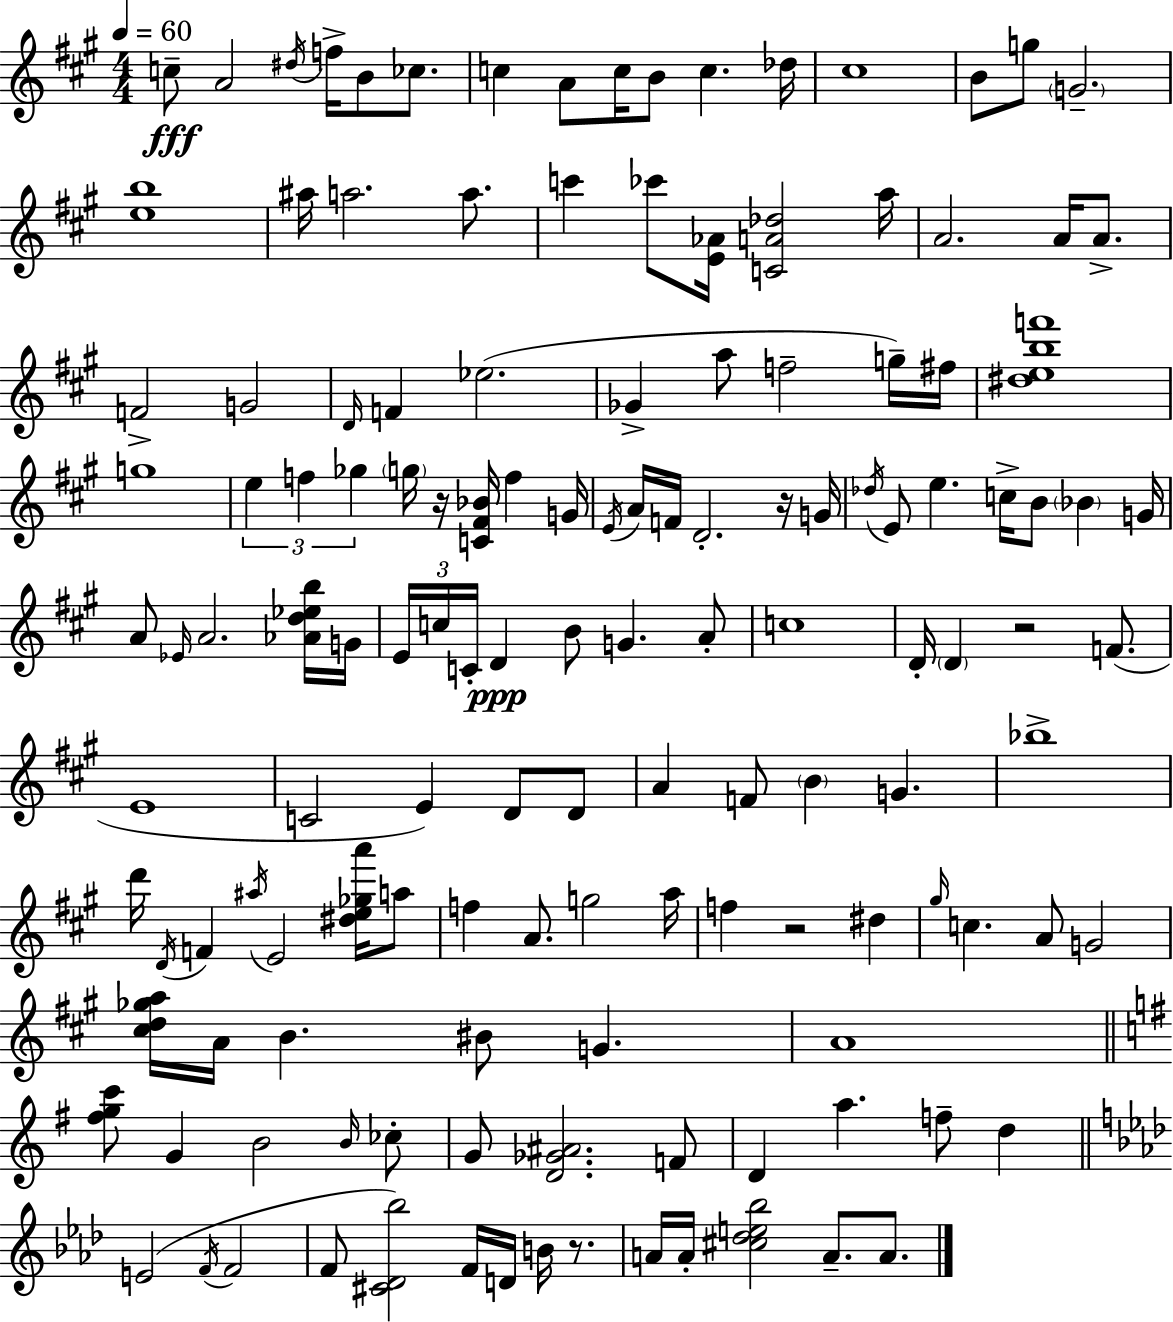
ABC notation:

X:1
T:
M:4/4
L:1/8
Q:1/4=60
K:A
!fff!!tenuto!=c A4 {/^d/2} !accent!=f/2 B _c3/2 | =c2 A =c/2 B =c3 _d/2 | c8 | B =g !tenuto!=G6 |
[eb]8 | ^a/2 =a6 =a3/2 | =c'2 _c' [E_A]/2 [=C=A_d]4 =a/2 | A6 A/2 !accent!A3/2 |
!accent!=F4 =G4 | {D/2} =F2 (_e6 | !accent!_G2 a !tenuto!=f4 !tenuto!=g/2) ^f/2 | [^deb=f']8 |
=g8 | (3e2 =f2 _g2 =g/2 z/2 [=C^F_B]/2 =f2 =G/2 | {/E/2} A/2 =F/2 .D6 z/2 =G/2 | {/_d/2} E e3 !accent!=c/2 B _B2 =G/2 |
A {_E/2} A6 [_Ad_eb]/2 =G/2 | (3E/2 =c/2 .=C/2 !ppp!D2 B =G3 .A | =c8 | .D/2 D2 z4 (=F3/2 |
E8 | =C4 E2) D D | A2 =F B2 =G3 | !accent!_b8 |
d'/2 {/D/2} =F2 {/^a/2} E4 [^de_g=a']/2 =a | =f2 A3/2 =g4 a/2 | =f2 z4 ^d2 | {g/2} =c3 A =G4 |
[cd_ga]/2 A/2 B3 ^B =G3 | A8 ||
K:G
[fgc'] G2 B4 {B/2} ._c | G [D_G^A]6 =F | D2 a3 !tenuto!=f d2 ||
K:Fm
(=E4 {/F/2} F4 | F [^CDb]4) F/2 =D/2 =B/2 z3/2 | =A/2 .=A/2 [^cd=eb]4 !tenuto!=A3/2 =A3/2 |]